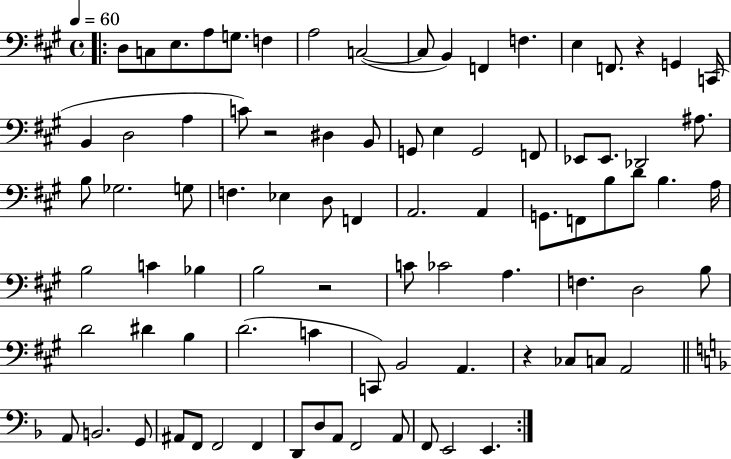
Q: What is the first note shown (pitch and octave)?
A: D3